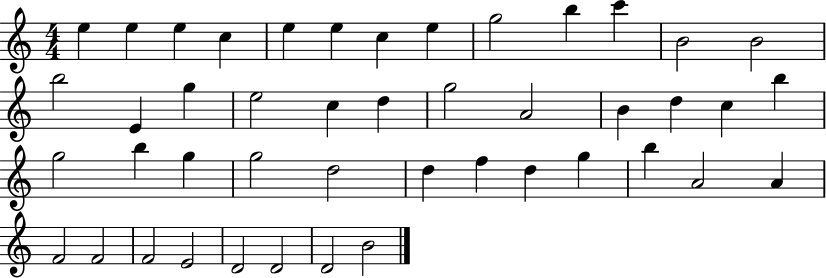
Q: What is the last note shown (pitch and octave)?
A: B4